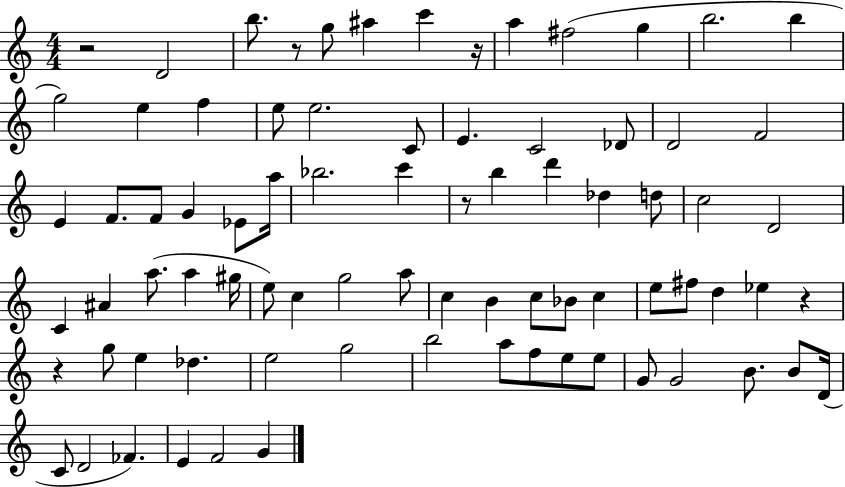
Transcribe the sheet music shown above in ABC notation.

X:1
T:
M:4/4
L:1/8
K:C
z4 D4 | b3/2 z g ^a2 c'2 z/2 | a2 (^f4 g2 | b6 b2 |
g4) e2 f2 | e e6 C | E3 C4 _D | D4 F4 |
E2 F3/2 F G2 _E a/2 | _b6 c'2 | z b2 d'2 _d2 =d | c4 D4 |
C2 ^A2 (=a3/2 =a2 ^g/2 | e) c2 g4 a | c2 B2 c _B c2 | e ^f d2 _e2 z2 |
z2 g e2 _d3 | e4 g4 | b4 a f e e | G G4 B3/2 B (D/2 |
C D4 _F3) | E2 F4 G2 |]